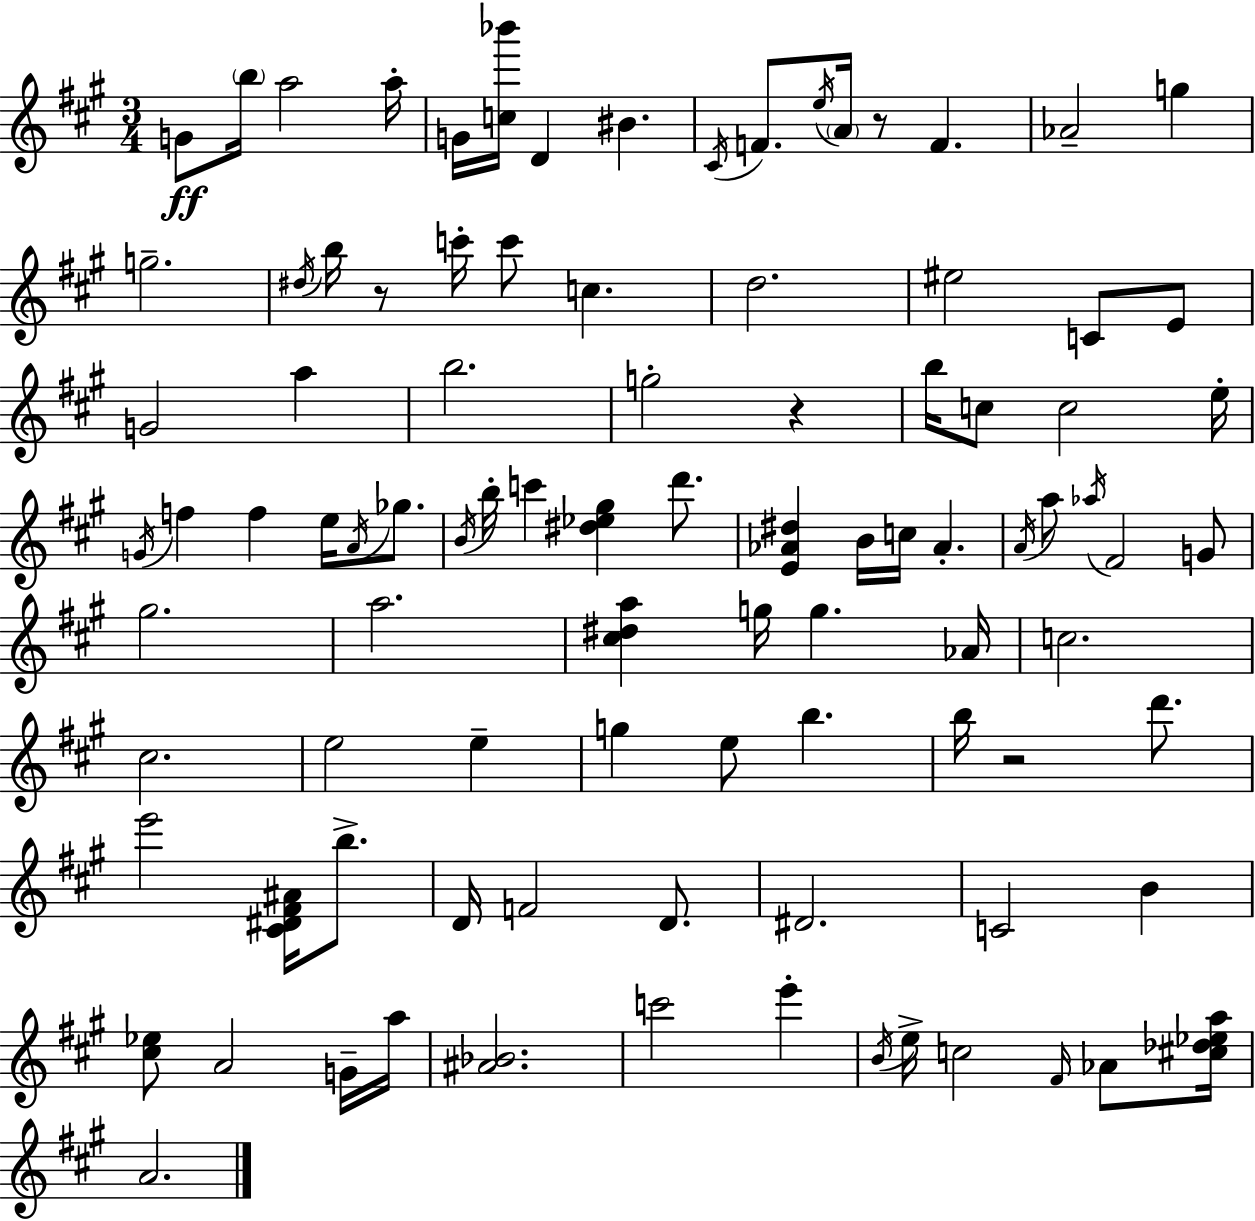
G4/e B5/s A5/h A5/s G4/s [C5,Bb6]/s D4/q B#4/q. {C#4/s} F4/e. {E5/s} A4/s R/e F4/q. Ab4/h G5/q G5/h. {D#5/s} B5/s R/e C6/s C6/e C5/q. D5/h. E#5/h C4/e E4/e G4/h A5/q B5/h. G5/h R/q B5/s C5/e C5/h E5/s {G4/s} F5/q F5/q E5/s {A4/s} Gb5/e. {B4/s} B5/s C6/q [D#5,Eb5,G#5]/q D6/e. [E4,Ab4,D#5]/q B4/s C5/s Ab4/q. {A4/s} A5/e {Ab5/s} F#4/h G4/e G#5/h. A5/h. [C#5,D#5,A5]/q G5/s G5/q. Ab4/s C5/h. C#5/h. E5/h E5/q G5/q E5/e B5/q. B5/s R/h D6/e. E6/h [C#4,D#4,F#4,A#4]/s B5/e. D4/s F4/h D4/e. D#4/h. C4/h B4/q [C#5,Eb5]/e A4/h G4/s A5/s [A#4,Bb4]/h. C6/h E6/q {B4/s} E5/s C5/h {F#4/s} Ab4/e [C#5,Db5,Eb5,A5]/s A4/h.